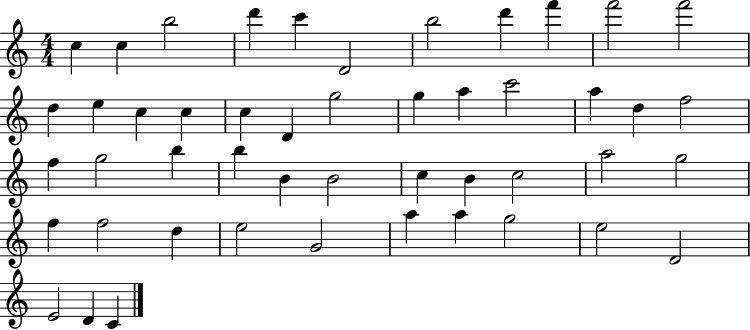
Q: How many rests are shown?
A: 0